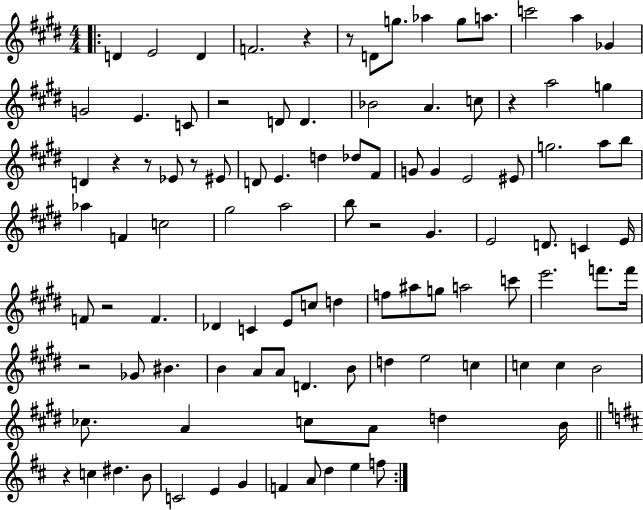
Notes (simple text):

D4/q E4/h D4/q F4/h. R/q R/e D4/e G5/e. Ab5/q G5/e A5/e. C6/h A5/q Gb4/q G4/h E4/q. C4/e R/h D4/e D4/q. Bb4/h A4/q. C5/e R/q A5/h G5/q D4/q R/q R/e Eb4/e R/e E#4/e D4/e E4/q. D5/q Db5/e F#4/e G4/e G4/q E4/h E#4/e G5/h. A5/e B5/e Ab5/q F4/q C5/h G#5/h A5/h B5/e R/h G#4/q. E4/h D4/e. C4/q E4/s F4/e R/h F4/q. Db4/q C4/q E4/e C5/e D5/q F5/e A#5/e G5/e A5/h C6/e E6/h. F6/e. F6/s R/h Gb4/e B#4/q. B4/q A4/e A4/e D4/q. B4/e D5/q E5/h C5/q C5/q C5/q B4/h Cb5/e. A4/q C5/e A4/e D5/q B4/s R/q C5/q D#5/q. B4/e C4/h E4/q G4/q F4/q A4/e D5/q E5/q F5/e